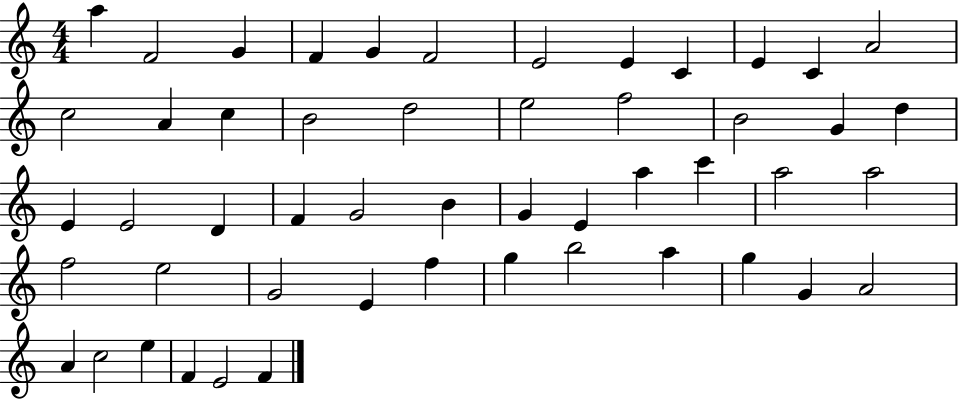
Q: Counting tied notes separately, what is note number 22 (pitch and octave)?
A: D5